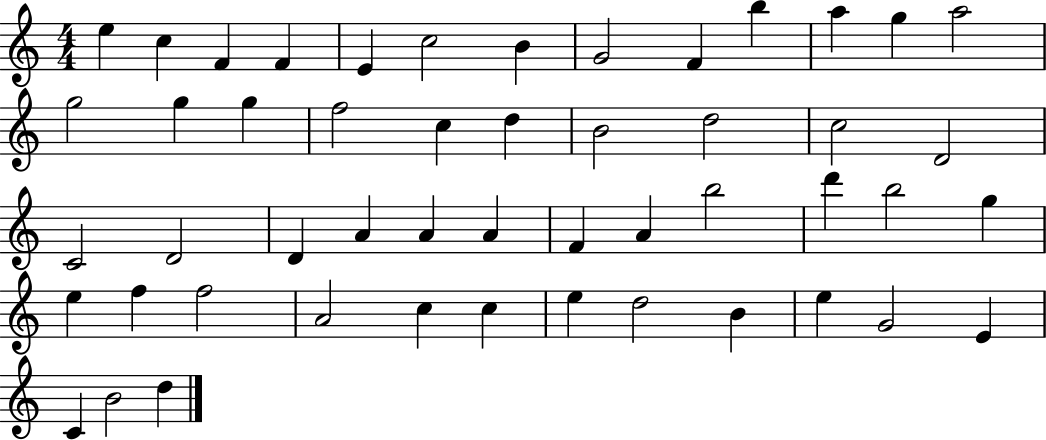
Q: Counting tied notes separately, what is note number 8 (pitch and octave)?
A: G4